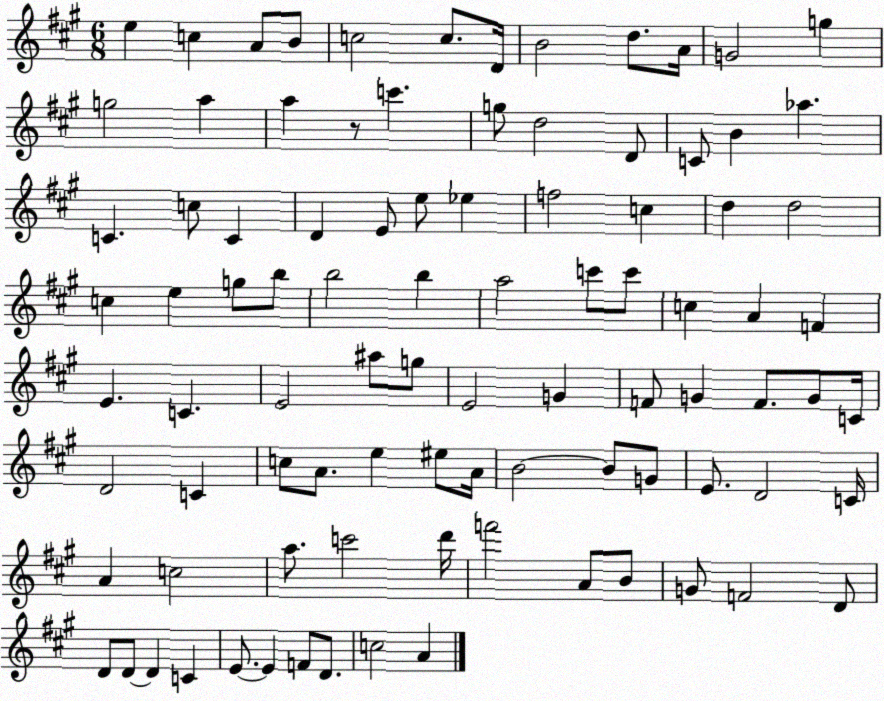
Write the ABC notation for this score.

X:1
T:
M:6/8
L:1/8
K:A
e2 =c2 A B | =c4 =c3/2 D/2 | B4 d3/2 A/2 | =G4 =g2 |
=g4 a2 | a2 z =c'3 | =g d4 D | =C B2 _a3 |
=C3 =c =C2 | D2 E e _e2 | =f4 =c2 | d2 d4 |
=c2 e2 =g b | b4 b2 | a4 =c' =c' | =c2 A2 =F2 |
E3 =C3 | E4 ^a =g | E4 =G2 | =F =G2 =F3/2 =G =C/2 |
D4 =C2 | =c A3/2 e2 ^e A/2 | B4- B =G | E3/2 D4 =C/2 |
A2 =c4 | a3/2 =c'4 d'/2 | =f'4 A B | =G =F4 D |
D D- D2 =C2 | E3/2- E2 =F D3/2 | =c4 A2 |]